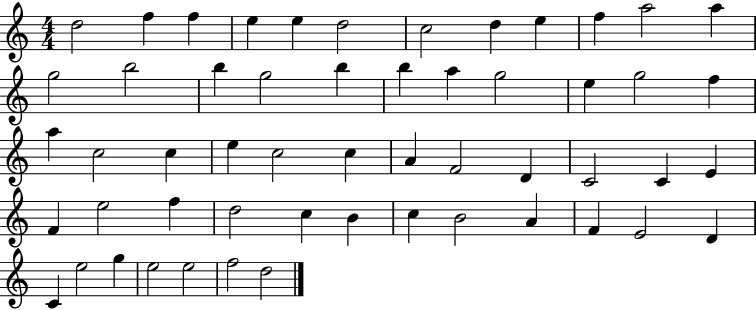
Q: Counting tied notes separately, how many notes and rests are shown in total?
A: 54